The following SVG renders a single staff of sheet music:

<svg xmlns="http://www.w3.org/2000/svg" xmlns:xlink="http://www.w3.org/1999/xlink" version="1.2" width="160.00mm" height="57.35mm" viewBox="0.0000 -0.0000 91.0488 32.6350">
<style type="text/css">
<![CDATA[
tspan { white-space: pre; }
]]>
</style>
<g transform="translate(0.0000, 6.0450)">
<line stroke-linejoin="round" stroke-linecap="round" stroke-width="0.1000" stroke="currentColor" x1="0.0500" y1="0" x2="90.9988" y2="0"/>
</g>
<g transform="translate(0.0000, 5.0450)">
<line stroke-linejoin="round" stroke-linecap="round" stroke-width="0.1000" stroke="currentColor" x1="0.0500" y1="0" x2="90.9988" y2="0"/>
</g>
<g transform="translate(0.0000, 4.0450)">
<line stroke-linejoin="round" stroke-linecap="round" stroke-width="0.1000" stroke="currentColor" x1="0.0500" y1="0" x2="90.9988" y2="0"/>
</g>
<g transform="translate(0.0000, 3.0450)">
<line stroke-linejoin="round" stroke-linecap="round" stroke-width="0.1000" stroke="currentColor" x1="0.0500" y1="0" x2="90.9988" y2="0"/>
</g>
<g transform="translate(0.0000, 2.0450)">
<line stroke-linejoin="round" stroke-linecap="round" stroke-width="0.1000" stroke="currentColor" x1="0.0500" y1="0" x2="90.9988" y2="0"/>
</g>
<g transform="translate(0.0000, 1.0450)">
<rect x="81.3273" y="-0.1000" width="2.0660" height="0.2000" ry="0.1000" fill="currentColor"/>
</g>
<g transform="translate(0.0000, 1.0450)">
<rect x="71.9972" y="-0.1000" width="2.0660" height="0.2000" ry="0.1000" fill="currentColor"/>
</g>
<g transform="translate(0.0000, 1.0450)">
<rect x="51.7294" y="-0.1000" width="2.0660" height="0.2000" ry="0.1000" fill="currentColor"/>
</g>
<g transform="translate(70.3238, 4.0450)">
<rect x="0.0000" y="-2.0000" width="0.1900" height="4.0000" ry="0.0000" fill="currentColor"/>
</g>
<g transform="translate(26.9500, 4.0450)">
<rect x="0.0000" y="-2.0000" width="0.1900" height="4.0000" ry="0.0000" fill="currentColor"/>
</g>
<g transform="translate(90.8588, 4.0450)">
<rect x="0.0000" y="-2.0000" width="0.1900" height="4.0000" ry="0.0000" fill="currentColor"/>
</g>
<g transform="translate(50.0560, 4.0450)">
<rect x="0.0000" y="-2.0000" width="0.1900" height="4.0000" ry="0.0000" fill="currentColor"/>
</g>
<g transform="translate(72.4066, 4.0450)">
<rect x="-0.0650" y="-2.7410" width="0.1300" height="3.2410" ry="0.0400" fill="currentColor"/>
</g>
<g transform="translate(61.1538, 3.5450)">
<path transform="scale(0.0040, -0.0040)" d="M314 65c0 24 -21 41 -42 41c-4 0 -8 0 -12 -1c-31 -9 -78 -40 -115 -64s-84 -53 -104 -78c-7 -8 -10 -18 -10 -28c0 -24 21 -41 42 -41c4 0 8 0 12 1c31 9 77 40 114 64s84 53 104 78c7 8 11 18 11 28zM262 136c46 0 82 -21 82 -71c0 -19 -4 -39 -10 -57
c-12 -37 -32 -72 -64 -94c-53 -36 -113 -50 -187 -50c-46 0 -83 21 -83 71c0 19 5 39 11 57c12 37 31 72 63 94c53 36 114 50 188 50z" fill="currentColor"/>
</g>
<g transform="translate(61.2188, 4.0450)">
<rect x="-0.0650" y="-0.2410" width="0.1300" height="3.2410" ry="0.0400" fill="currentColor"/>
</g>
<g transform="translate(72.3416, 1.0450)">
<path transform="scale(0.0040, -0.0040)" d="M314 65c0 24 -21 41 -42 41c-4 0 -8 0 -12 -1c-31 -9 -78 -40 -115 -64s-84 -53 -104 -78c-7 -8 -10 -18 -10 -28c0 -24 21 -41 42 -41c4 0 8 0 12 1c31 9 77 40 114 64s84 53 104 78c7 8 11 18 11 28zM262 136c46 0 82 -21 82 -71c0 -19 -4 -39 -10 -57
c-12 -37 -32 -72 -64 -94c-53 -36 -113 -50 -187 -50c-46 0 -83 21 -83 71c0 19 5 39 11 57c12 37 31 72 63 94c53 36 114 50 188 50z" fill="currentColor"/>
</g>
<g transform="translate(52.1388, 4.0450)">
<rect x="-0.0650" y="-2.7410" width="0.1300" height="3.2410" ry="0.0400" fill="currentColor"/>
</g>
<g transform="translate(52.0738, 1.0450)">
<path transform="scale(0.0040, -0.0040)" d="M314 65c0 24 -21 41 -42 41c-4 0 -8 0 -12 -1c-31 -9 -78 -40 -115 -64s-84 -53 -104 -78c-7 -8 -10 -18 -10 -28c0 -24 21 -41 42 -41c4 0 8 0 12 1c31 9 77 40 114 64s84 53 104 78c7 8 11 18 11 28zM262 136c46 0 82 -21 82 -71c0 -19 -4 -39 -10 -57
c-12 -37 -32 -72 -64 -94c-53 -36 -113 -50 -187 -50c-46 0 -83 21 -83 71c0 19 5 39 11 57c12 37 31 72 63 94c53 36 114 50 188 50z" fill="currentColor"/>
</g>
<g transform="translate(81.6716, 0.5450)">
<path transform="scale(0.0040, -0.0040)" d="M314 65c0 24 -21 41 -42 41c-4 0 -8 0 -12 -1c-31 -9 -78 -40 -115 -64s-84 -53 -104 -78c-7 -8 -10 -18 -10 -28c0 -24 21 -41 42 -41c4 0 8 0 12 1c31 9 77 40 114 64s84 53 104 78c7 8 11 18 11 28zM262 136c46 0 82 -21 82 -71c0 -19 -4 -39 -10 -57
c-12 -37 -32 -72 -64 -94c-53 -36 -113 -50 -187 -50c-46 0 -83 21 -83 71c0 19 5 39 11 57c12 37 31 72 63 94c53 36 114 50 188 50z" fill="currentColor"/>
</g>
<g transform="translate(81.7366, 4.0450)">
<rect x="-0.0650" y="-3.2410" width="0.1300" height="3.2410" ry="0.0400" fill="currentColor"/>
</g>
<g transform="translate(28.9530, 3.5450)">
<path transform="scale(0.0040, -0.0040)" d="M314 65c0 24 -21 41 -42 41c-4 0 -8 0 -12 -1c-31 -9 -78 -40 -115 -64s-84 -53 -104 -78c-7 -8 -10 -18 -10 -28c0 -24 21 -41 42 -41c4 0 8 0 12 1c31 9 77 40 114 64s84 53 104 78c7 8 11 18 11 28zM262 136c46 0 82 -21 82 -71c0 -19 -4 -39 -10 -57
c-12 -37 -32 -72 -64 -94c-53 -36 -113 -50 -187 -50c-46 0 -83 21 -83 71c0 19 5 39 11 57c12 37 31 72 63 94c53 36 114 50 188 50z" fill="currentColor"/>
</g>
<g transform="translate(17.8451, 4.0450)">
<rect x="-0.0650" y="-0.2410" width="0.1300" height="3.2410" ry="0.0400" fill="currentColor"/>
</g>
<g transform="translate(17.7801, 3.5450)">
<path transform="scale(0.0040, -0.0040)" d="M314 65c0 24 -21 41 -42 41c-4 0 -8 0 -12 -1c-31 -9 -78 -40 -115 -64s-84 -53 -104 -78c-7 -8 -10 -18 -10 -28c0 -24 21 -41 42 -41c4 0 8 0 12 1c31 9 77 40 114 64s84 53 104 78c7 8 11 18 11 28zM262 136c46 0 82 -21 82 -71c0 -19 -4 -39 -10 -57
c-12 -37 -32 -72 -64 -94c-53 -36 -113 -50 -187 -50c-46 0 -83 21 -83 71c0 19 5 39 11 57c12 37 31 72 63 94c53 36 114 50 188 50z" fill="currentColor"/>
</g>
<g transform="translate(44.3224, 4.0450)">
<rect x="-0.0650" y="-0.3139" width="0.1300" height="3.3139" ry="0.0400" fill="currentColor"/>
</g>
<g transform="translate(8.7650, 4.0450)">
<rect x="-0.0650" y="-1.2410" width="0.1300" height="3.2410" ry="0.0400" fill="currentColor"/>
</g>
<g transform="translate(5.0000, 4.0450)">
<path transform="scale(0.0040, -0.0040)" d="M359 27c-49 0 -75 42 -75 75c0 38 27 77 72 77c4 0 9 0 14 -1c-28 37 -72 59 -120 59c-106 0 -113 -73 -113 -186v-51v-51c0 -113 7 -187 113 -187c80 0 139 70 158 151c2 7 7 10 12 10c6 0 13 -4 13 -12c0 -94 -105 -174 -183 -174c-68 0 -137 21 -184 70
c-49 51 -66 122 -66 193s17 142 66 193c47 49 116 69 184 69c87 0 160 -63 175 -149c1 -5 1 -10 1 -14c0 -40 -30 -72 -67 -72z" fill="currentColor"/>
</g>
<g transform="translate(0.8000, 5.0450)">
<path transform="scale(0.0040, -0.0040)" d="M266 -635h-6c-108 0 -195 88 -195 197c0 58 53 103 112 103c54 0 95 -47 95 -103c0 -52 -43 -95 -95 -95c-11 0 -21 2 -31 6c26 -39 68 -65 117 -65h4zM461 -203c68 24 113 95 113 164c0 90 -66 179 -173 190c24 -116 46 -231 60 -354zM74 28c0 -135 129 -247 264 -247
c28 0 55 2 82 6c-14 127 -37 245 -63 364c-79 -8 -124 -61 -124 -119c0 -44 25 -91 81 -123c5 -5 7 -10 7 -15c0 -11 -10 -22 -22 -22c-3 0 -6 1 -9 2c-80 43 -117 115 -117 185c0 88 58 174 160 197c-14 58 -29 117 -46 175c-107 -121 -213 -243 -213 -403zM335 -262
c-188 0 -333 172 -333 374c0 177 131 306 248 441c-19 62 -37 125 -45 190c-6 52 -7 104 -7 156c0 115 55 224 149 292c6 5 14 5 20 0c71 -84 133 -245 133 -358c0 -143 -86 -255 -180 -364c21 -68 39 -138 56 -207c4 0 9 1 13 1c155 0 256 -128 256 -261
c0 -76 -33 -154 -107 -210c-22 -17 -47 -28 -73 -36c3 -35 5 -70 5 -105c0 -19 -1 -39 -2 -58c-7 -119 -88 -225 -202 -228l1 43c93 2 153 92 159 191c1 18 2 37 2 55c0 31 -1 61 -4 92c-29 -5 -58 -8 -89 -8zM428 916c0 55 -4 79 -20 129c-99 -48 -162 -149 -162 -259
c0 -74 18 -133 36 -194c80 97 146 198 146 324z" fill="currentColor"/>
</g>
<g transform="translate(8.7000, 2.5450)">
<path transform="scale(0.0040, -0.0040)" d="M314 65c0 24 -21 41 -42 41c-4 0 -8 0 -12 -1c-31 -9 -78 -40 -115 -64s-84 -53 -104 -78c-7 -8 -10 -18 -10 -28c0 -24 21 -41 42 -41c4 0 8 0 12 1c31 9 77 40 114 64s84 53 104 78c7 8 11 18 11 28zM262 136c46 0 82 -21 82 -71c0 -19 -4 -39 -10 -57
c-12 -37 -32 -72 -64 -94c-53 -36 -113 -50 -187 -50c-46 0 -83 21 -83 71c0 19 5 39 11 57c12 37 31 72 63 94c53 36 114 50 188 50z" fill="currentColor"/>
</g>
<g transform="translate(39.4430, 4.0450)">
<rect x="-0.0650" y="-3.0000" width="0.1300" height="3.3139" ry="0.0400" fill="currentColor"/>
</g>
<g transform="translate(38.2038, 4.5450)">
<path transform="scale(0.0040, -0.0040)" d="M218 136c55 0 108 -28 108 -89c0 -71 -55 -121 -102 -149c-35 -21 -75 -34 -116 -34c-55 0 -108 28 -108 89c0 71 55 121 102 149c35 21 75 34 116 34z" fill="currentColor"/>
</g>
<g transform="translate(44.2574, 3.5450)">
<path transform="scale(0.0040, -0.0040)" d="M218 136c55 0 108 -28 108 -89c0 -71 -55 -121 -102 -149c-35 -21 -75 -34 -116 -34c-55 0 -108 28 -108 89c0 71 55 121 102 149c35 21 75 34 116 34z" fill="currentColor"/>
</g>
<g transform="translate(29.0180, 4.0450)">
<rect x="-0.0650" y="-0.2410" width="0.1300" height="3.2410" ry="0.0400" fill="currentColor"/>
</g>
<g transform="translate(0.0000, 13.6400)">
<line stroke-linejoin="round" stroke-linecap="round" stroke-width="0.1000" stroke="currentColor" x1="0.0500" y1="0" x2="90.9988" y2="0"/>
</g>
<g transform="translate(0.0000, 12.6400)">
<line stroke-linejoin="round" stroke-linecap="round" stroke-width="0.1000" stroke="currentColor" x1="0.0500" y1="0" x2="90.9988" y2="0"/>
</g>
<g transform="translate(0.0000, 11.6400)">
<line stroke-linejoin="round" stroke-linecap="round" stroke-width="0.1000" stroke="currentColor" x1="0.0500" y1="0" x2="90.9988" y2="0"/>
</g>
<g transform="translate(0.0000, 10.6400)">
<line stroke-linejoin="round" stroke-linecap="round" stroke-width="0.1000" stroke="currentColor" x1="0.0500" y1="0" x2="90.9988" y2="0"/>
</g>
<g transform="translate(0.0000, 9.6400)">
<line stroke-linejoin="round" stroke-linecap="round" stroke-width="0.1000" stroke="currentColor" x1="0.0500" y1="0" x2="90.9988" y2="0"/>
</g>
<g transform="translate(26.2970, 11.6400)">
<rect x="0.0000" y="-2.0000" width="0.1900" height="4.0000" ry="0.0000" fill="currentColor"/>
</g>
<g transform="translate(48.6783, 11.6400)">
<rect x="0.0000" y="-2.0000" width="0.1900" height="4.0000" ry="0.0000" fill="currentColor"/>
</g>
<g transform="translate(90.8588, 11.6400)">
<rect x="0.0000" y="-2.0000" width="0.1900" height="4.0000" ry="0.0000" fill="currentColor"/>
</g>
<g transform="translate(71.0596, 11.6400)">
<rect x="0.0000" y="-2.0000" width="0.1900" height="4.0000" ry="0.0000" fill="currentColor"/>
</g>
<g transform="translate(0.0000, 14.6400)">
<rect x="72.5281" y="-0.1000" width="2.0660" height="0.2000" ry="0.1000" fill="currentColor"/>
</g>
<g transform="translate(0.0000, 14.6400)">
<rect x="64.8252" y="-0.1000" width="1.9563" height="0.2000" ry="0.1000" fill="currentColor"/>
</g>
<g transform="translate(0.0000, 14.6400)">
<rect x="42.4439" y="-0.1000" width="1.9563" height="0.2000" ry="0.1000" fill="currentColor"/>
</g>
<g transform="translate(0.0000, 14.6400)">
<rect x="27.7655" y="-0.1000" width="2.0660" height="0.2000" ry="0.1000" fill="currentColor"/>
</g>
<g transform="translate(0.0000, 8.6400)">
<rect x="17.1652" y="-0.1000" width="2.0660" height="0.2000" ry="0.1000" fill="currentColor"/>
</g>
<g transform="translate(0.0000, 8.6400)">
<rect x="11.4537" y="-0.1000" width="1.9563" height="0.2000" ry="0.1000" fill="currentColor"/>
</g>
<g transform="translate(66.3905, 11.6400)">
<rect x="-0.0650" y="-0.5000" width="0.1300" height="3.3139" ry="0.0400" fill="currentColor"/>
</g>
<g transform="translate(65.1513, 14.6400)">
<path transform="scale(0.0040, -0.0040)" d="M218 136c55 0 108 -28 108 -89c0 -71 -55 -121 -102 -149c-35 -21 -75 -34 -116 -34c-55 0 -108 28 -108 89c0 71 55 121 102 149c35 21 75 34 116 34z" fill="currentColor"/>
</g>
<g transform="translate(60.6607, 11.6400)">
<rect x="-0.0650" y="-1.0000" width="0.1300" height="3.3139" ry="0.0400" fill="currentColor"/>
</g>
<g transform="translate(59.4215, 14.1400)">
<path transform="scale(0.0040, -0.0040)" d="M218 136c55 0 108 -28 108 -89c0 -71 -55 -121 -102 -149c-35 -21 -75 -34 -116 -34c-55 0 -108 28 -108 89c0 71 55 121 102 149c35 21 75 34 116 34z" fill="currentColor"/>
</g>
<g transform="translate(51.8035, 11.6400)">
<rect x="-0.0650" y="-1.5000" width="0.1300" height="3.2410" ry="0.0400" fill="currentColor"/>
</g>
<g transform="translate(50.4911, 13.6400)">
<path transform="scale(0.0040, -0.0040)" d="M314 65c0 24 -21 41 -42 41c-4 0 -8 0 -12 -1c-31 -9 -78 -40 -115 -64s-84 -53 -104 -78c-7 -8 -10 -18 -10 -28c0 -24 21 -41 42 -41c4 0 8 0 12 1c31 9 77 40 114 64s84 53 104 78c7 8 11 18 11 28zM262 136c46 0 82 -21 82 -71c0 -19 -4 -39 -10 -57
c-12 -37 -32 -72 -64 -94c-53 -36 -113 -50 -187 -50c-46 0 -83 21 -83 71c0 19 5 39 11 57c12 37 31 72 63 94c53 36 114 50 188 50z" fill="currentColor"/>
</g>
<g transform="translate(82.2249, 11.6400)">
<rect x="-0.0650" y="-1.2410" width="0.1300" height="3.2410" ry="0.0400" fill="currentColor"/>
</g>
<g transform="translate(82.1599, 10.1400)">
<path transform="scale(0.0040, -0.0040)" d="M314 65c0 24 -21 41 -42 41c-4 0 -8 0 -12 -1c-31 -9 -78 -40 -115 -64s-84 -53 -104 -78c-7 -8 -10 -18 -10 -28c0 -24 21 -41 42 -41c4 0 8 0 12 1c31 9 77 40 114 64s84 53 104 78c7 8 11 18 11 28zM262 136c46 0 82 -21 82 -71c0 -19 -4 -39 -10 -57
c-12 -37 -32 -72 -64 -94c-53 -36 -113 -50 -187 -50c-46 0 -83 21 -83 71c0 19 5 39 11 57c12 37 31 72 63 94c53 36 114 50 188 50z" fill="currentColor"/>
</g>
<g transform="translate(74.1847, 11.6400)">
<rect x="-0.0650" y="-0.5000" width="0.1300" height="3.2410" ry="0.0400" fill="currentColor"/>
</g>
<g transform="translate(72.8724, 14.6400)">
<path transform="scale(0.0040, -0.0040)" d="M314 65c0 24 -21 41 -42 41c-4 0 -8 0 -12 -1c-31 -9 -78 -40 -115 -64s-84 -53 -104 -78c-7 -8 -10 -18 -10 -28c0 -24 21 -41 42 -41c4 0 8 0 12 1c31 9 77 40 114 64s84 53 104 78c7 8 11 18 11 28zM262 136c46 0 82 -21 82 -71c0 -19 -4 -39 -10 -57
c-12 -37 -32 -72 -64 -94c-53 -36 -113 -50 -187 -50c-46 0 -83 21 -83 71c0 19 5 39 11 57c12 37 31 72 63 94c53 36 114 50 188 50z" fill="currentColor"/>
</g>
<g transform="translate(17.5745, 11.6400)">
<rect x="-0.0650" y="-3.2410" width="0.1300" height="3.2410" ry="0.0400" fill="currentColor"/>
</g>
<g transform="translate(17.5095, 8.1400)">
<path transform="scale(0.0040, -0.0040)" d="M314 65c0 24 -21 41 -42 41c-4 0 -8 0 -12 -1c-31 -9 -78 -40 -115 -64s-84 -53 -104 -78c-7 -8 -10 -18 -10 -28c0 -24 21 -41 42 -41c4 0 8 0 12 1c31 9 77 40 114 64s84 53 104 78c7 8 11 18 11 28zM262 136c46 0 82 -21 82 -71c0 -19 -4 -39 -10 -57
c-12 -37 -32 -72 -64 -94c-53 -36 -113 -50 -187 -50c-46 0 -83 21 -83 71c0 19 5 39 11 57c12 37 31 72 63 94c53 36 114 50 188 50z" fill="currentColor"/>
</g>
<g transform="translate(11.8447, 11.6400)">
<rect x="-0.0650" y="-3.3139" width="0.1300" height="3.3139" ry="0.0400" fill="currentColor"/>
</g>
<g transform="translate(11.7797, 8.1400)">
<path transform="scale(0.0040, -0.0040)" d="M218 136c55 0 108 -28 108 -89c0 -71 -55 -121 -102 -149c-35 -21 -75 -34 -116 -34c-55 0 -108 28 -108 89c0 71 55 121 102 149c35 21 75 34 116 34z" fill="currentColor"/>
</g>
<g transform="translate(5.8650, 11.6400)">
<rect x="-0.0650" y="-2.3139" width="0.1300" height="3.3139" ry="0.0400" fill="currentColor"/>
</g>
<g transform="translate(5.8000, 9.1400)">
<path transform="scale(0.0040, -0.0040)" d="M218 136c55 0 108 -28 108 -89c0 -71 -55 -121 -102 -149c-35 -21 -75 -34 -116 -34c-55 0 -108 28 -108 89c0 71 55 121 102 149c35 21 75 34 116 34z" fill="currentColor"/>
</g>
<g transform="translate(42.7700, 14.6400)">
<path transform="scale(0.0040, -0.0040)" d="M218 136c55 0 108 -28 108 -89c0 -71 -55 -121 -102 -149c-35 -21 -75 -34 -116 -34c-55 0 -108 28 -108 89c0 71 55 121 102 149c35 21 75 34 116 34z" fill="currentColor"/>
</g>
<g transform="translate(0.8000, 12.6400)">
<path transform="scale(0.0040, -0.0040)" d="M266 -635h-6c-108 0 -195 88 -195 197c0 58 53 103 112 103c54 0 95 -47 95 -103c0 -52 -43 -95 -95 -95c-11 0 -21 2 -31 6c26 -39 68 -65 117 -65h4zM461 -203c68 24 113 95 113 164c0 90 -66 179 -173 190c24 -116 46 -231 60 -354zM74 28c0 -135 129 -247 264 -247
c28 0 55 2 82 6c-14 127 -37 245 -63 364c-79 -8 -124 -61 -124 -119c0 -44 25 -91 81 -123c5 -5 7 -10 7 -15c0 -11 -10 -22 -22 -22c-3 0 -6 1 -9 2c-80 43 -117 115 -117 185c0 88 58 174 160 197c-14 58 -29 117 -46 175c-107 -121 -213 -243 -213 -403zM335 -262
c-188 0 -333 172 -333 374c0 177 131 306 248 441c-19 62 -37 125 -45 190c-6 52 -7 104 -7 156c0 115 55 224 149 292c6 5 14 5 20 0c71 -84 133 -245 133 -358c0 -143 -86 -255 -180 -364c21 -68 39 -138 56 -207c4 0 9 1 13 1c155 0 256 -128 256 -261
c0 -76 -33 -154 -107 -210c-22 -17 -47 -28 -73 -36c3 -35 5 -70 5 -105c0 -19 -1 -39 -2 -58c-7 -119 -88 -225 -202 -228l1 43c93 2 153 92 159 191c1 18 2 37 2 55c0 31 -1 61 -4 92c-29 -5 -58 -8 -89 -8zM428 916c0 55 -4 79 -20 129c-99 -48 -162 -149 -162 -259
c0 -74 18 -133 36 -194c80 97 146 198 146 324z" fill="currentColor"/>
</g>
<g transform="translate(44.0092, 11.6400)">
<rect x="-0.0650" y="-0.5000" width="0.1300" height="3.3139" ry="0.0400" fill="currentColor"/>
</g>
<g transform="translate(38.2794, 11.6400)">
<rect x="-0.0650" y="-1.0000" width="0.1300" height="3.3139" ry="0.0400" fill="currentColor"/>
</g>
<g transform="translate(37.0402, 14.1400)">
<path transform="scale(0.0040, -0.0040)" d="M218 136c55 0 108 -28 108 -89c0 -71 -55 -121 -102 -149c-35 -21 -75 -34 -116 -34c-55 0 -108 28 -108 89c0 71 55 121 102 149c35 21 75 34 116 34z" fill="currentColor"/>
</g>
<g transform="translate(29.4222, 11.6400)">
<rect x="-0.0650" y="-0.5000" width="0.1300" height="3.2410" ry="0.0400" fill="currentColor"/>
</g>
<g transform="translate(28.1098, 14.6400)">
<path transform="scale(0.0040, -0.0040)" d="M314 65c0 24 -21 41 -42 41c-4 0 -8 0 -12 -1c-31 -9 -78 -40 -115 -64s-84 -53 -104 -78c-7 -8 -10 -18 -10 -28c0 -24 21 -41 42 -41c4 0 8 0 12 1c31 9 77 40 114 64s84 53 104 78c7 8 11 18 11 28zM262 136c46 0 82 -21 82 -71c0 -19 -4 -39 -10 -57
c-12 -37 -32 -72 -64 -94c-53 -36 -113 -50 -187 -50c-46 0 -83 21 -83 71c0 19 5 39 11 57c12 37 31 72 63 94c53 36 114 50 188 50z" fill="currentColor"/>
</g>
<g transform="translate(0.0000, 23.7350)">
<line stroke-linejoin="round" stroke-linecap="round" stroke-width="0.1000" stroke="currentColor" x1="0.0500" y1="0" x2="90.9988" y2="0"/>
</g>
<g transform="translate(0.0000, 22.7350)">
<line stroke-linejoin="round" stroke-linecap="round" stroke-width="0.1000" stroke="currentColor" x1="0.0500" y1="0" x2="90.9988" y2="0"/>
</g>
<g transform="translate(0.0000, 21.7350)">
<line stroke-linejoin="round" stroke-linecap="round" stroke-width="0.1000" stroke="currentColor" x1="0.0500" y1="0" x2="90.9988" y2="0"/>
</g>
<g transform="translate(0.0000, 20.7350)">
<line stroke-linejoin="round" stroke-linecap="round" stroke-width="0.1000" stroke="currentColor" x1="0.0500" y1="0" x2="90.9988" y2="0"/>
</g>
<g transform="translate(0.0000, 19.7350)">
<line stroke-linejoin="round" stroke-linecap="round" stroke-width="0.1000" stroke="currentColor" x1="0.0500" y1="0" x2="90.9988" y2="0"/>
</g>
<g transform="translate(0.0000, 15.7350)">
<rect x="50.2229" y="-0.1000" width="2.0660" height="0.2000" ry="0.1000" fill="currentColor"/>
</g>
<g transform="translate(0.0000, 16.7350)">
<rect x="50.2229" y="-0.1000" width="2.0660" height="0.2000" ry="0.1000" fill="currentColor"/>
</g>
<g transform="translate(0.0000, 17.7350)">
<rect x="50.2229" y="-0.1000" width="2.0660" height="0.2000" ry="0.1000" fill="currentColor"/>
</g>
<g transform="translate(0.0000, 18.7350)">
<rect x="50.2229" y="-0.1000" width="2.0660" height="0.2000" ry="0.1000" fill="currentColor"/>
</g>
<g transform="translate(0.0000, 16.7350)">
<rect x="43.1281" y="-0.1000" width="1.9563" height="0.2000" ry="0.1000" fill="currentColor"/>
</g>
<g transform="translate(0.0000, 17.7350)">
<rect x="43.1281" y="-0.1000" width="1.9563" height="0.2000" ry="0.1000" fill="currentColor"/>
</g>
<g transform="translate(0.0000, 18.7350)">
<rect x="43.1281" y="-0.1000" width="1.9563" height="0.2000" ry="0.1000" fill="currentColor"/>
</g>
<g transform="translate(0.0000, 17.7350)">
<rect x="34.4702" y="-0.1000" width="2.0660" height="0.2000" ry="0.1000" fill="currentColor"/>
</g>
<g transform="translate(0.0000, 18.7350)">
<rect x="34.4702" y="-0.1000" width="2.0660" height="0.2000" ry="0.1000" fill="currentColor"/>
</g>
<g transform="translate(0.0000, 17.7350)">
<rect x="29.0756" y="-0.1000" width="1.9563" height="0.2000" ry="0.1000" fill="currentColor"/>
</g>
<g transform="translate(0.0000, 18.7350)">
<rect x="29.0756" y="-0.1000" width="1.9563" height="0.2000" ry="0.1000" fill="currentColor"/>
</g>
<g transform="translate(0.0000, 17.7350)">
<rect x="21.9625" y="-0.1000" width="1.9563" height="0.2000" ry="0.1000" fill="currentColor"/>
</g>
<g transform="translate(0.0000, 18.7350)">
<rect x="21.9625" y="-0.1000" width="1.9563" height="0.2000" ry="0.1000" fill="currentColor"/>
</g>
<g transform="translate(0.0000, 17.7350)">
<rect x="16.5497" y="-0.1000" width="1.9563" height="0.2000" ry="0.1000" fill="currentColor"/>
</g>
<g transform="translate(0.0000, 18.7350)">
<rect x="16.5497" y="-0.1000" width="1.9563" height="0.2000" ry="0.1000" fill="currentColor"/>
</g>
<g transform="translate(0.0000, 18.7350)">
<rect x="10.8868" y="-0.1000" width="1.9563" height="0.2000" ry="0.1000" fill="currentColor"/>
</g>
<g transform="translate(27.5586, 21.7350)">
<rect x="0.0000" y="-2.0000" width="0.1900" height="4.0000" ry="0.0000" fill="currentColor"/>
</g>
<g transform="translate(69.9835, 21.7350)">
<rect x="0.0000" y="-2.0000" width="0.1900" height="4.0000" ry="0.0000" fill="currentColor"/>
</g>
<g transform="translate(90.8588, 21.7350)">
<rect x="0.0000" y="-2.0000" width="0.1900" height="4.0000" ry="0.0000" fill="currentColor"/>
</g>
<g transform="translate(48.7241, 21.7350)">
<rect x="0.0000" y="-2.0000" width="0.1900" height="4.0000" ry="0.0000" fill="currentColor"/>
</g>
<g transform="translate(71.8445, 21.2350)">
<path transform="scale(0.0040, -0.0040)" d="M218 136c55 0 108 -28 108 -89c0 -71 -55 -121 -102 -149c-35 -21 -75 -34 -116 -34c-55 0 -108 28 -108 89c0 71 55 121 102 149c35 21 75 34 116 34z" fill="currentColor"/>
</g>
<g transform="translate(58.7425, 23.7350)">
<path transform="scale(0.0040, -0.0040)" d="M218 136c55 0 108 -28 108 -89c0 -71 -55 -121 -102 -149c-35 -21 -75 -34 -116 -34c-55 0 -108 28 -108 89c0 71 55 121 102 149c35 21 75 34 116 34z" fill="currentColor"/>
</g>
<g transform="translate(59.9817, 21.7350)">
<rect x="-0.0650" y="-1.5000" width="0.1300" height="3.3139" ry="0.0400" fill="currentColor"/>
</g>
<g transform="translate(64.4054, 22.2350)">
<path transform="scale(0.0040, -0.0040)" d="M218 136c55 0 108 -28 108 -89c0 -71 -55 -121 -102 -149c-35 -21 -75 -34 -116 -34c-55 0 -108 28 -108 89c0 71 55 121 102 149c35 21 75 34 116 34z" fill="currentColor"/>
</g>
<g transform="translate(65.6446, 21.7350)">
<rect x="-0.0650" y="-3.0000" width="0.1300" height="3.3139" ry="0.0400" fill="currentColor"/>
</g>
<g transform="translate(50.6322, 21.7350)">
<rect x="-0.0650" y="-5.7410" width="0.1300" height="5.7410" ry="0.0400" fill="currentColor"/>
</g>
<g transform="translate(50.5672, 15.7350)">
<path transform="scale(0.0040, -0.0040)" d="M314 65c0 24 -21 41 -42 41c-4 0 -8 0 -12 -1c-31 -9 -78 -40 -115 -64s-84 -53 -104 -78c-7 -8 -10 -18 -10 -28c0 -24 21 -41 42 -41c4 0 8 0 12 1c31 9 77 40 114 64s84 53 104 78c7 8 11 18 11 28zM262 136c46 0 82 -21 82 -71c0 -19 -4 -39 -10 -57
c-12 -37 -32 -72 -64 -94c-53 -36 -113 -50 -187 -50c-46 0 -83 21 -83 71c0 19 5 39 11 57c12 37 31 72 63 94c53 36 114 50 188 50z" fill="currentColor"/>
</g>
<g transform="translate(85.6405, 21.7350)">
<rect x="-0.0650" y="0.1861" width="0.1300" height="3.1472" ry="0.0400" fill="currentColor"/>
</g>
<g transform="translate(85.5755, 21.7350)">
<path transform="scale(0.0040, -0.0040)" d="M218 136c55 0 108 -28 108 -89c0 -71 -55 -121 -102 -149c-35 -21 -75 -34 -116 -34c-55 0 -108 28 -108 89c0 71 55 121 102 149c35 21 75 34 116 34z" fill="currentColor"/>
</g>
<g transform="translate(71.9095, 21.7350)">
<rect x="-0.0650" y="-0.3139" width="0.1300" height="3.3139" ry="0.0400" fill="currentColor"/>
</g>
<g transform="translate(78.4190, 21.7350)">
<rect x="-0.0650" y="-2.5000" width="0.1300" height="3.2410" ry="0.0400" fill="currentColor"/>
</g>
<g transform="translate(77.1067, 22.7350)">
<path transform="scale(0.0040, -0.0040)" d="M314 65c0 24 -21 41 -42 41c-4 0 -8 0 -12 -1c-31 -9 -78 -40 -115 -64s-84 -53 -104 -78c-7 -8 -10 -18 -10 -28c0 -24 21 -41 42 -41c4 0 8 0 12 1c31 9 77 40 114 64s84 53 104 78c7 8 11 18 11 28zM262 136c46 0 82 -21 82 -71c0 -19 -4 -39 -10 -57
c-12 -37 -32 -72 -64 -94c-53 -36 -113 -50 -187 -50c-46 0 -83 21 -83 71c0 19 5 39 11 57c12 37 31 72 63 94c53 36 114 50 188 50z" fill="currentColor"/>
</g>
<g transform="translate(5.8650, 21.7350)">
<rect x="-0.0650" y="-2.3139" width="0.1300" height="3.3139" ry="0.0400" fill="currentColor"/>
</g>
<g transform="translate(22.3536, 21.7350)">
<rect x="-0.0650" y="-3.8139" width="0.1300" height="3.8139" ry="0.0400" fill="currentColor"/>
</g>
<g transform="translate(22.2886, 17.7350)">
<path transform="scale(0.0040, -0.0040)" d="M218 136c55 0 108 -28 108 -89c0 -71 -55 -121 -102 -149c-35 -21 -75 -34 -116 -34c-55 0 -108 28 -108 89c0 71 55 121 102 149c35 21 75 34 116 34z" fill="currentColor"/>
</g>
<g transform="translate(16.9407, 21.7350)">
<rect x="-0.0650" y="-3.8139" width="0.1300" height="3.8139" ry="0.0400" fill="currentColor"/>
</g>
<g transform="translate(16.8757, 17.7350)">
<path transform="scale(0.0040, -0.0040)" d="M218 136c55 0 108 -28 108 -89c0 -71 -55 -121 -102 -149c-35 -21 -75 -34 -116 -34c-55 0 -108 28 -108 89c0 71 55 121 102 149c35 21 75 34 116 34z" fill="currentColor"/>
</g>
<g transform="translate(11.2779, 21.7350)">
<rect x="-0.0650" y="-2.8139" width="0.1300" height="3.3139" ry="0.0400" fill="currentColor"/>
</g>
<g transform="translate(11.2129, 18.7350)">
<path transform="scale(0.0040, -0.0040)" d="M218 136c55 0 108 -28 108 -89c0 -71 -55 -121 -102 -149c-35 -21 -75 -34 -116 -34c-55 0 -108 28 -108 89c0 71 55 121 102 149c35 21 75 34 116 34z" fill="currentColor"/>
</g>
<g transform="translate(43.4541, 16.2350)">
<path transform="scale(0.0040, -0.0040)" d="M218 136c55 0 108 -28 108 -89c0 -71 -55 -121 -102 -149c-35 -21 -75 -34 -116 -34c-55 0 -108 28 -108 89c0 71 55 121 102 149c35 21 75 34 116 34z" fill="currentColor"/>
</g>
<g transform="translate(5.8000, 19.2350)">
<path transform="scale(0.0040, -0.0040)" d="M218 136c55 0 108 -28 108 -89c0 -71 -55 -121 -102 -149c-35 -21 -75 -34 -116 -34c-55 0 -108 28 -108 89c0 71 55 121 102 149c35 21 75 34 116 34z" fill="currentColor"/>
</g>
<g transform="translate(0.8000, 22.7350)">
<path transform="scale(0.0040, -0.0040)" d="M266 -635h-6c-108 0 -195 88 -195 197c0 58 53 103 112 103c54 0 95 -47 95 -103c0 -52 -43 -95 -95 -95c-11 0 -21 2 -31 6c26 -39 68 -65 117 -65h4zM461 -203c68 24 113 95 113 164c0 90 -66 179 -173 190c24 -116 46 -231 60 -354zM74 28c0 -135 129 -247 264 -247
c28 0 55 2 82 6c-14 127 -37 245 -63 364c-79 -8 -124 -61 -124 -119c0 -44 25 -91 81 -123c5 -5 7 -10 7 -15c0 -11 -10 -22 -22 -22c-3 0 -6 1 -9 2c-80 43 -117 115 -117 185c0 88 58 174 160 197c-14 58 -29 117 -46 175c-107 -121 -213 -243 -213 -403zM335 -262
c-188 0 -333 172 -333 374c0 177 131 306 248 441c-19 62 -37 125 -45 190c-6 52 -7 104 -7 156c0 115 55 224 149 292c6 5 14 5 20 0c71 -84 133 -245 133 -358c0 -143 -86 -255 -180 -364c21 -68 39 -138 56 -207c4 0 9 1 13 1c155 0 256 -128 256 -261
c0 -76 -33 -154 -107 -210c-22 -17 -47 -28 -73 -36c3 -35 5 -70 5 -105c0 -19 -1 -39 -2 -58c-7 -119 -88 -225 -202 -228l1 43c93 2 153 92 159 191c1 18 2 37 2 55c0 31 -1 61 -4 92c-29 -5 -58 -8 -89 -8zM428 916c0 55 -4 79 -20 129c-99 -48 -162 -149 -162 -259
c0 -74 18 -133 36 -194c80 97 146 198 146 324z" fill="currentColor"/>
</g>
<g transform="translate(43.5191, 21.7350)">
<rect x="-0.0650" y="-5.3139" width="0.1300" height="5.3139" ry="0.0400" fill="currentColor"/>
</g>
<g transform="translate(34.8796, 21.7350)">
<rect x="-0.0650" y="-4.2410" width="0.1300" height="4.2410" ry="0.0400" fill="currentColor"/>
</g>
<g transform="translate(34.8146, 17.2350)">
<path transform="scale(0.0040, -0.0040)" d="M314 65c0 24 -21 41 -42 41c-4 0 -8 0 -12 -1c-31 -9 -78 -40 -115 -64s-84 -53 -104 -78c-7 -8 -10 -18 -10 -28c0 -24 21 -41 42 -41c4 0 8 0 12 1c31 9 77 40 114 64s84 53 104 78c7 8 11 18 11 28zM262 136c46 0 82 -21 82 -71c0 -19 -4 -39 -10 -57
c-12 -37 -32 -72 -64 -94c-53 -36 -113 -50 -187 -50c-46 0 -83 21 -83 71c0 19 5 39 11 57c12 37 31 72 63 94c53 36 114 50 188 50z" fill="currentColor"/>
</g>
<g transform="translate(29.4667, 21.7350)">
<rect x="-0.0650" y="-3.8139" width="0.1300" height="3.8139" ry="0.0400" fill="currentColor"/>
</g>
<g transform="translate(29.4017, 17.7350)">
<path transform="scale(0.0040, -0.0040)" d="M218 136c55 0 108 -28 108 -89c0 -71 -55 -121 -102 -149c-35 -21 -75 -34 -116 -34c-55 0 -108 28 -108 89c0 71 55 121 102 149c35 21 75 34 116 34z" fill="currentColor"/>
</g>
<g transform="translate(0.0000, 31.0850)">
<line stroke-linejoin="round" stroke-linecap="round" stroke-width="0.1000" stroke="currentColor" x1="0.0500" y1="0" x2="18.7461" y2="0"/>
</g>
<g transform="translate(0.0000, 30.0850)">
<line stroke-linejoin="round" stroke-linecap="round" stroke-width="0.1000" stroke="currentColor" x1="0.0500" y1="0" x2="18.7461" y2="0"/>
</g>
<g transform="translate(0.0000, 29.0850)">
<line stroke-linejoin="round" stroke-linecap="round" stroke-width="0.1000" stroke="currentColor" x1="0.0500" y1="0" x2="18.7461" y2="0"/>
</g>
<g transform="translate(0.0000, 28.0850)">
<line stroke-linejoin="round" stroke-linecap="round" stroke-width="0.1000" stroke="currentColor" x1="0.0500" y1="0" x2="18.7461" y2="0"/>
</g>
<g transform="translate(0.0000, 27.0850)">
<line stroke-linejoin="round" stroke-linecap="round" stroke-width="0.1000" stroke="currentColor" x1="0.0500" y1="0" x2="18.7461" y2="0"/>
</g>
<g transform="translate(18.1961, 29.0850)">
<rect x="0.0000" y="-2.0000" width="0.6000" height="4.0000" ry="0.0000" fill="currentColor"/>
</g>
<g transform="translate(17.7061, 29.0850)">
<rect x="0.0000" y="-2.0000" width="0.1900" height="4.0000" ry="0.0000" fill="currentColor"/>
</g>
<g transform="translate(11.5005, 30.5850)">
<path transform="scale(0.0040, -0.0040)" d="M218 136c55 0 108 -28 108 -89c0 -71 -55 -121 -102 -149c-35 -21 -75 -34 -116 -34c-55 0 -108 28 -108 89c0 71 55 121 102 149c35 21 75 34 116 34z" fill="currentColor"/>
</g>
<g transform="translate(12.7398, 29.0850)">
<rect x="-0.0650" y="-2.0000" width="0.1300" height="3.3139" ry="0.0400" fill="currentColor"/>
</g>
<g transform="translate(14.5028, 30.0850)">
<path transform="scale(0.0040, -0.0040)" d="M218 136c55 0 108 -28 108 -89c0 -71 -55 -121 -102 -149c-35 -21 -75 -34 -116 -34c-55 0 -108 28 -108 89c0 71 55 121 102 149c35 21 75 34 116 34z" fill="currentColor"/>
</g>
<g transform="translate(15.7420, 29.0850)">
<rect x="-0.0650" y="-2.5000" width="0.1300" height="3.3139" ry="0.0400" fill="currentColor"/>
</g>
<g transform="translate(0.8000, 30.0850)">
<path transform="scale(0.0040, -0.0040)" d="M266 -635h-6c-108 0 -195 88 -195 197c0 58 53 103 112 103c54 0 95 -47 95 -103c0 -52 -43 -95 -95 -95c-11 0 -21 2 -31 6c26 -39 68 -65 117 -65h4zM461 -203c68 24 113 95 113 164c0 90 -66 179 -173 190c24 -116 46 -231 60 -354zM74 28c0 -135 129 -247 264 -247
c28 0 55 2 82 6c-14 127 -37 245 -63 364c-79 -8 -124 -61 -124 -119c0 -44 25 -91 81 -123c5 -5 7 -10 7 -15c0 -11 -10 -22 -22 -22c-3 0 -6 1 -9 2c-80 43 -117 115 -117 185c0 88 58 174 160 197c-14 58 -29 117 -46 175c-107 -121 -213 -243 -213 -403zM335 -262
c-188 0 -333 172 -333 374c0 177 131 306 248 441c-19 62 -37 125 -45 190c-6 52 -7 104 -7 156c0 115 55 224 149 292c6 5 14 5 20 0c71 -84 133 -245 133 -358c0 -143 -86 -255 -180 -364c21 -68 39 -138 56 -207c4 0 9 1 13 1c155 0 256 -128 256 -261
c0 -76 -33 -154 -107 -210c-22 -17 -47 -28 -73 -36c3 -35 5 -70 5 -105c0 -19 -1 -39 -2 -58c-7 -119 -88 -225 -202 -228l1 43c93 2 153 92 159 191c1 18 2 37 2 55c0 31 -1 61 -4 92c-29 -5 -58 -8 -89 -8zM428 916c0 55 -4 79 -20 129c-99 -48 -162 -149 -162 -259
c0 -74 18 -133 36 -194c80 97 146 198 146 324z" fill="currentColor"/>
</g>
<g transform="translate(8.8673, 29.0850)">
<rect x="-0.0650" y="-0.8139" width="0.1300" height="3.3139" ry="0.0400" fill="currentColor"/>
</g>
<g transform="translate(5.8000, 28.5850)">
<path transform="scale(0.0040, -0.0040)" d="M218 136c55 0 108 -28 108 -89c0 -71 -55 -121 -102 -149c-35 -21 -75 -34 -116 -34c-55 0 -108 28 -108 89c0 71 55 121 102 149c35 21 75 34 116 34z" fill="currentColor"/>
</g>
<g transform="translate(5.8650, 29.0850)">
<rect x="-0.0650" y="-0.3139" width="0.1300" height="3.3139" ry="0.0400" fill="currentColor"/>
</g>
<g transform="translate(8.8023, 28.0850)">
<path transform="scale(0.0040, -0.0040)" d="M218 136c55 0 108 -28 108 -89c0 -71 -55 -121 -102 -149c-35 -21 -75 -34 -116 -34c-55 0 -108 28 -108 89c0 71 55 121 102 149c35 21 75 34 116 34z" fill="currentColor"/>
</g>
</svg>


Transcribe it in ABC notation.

X:1
T:
M:C
L:1/8
K:C
e4 c4 | c4 A2 c2 | a4 c4 | a4 b4 |
g2 b2 b4 | C4 D2 C2 | E4 D2 C2 | C4 e4 |
g2 a2 c'2 c'2 | c'2 d'4 f'2 | g'4 E2 A2 | c2 G4 B2 |
c2 d2 F2 G2 |]